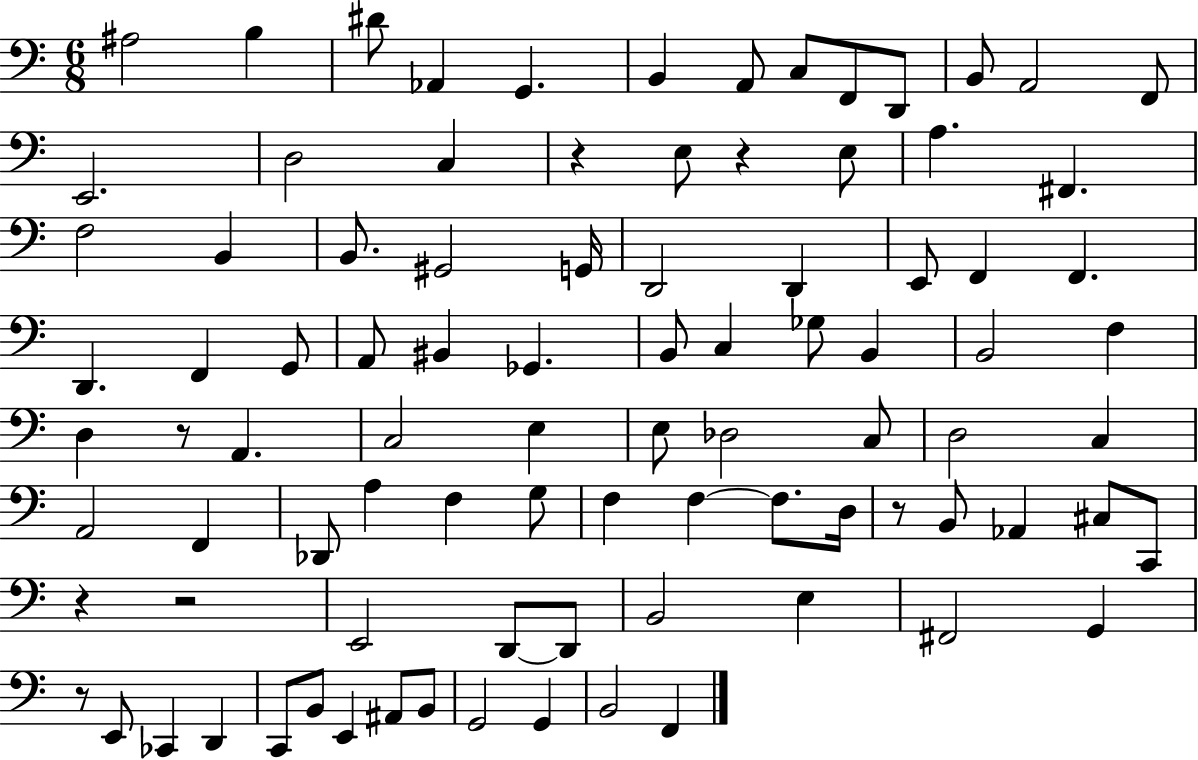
A#3/h B3/q D#4/e Ab2/q G2/q. B2/q A2/e C3/e F2/e D2/e B2/e A2/h F2/e E2/h. D3/h C3/q R/q E3/e R/q E3/e A3/q. F#2/q. F3/h B2/q B2/e. G#2/h G2/s D2/h D2/q E2/e F2/q F2/q. D2/q. F2/q G2/e A2/e B#2/q Gb2/q. B2/e C3/q Gb3/e B2/q B2/h F3/q D3/q R/e A2/q. C3/h E3/q E3/e Db3/h C3/e D3/h C3/q A2/h F2/q Db2/e A3/q F3/q G3/e F3/q F3/q F3/e. D3/s R/e B2/e Ab2/q C#3/e C2/e R/q R/h E2/h D2/e D2/e B2/h E3/q F#2/h G2/q R/e E2/e Cb2/q D2/q C2/e B2/e E2/q A#2/e B2/e G2/h G2/q B2/h F2/q